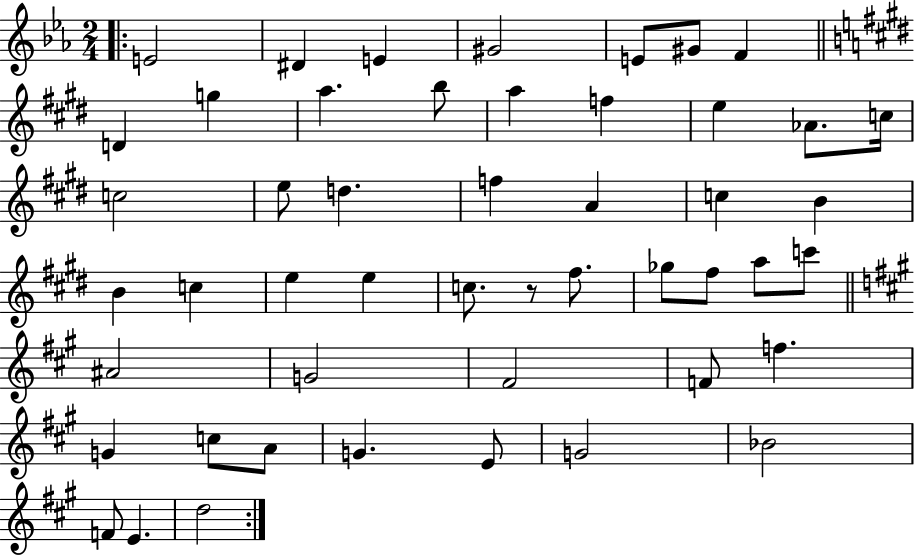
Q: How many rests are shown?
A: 1